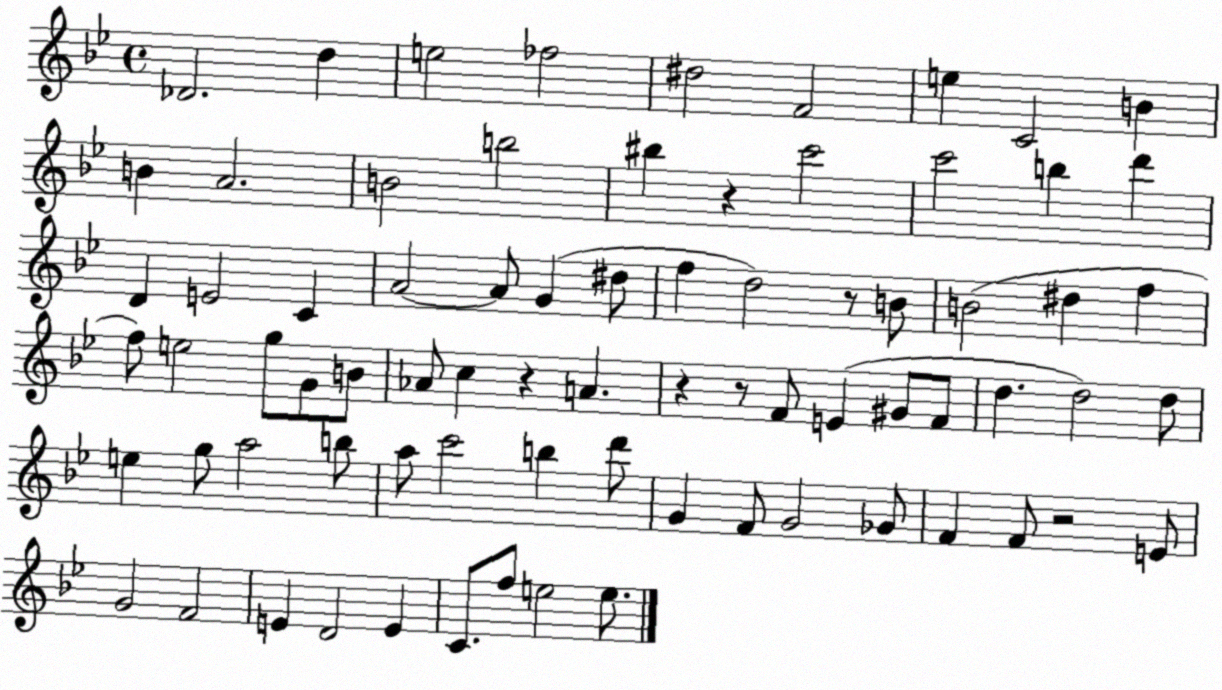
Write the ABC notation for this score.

X:1
T:
M:C
L:1/8
K:Bb
_D6 =d2 | =e4 _f4 | ^d4 F4 | =e2 C4 =B2 |
=B2 A6 | =B4 =b4 | ^b2 z2 c'4 | c'4 =b2 d'2 |
D2 =E4 C2 | A4- A (G2 ^d | f2 d4) z =B | (=B4 ^d2 f2 |
f) =e4 g G =B | _A c2 z2 =A3 | z2 z F (=E2 ^G F | d3 d4) d |
=e2 g a4 =b | a c'4 =b2 d' | G2 F G4 _G | F2 F z4 =E |
G4 F4 | =E2 D4 =E2 | C3/2 f =e4 =e3/2 |]